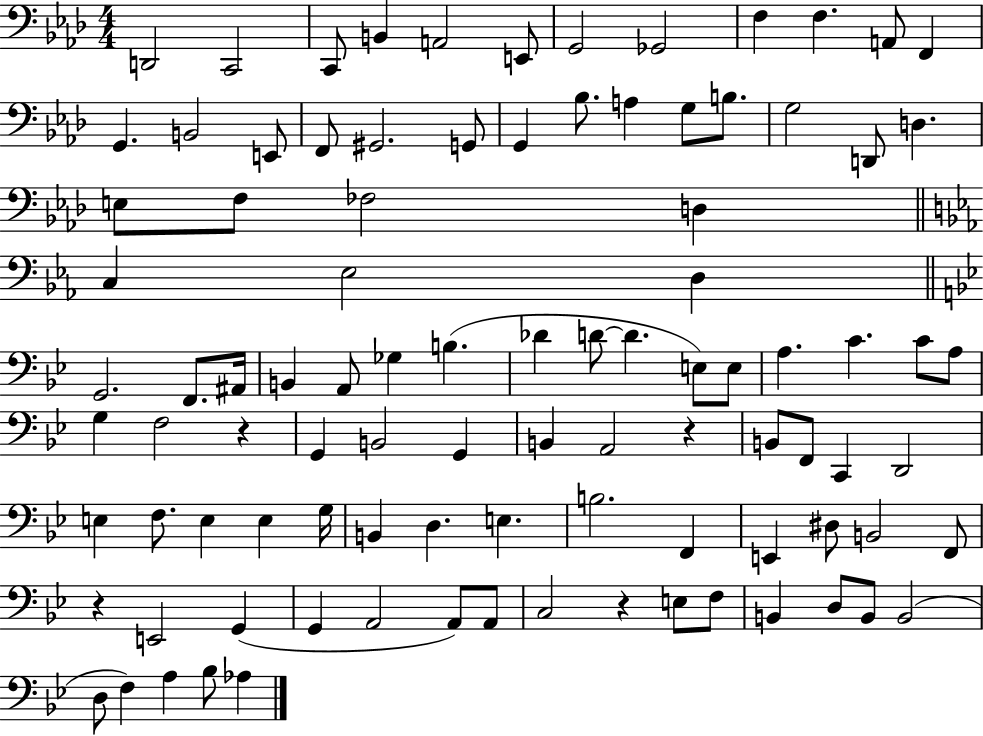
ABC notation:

X:1
T:
M:4/4
L:1/8
K:Ab clef=bass
=D,,4 C,,4 | C,, =B,,2 =A,,4 =E,, | G,,4 _G,,4 | F,2 F,3 =A,, F,,2 |
G,,3 =B,,4 =E,, | F,, ^G,,6 =G,, | G,,2 B,3/2 =A,2 G, =B,3/2 | G,4 =D,, =D,3 |
=E, F, _F,4 =D,2 ||
K:Eb clef=bass
C,2 E,4 D,2 ||
K:Bb clef=bass
G,,6 F,,3/2 ^A,,/2 | =B,,2 A,, _G,2 (=B,3 | _D2 =D- =D3 =E,) =E, | A,3 C3 C A, |
G,2 F,4 z2 | G,,2 =B,,4 G,,2 | =B,,2 A,,4 z2 | =B,, F,, C,,2 D,,4 |
=E,2 F,3/2 =E,2 =E,2 G,/2 | =B,,2 D,3 =E,3 | =B,6 F,,2 | =E,,2 ^D, =B,,4 F,, |
z2 =E,,4 (G,,2 | G,,2 A,,4 A,,) A,, | C,4 z2 =E, F, | =B,,2 D, =B,, (=B,,4 |
D, F,2) A,2 B, _A,2 |]